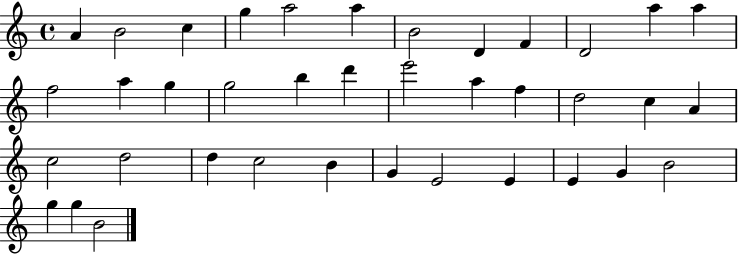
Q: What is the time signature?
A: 4/4